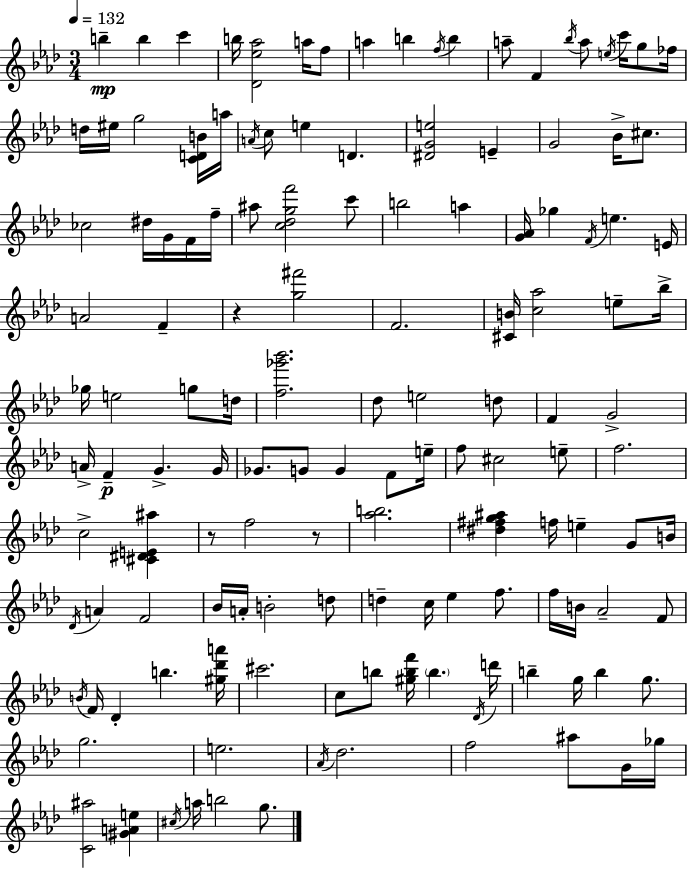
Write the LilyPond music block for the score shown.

{
  \clef treble
  \numericTimeSignature
  \time 3/4
  \key f \minor
  \tempo 4 = 132
  b''4--\mp b''4 c'''4 | b''16 <des' ees'' aes''>2 a''16 f''8 | a''4 b''4 \acciaccatura { f''16 } b''4 | a''8-- f'4 \acciaccatura { bes''16 } a''8 \acciaccatura { e''16 } c'''16 g''8 fes''16 | \break d''16 eis''16 g''2 <c' d' b'>16 a''16 | \acciaccatura { a'16 } c''8 e''4 d'4. | <dis' g' e''>2 e'4-- | g'2 bes'16-> cis''8. | \break ces''2 dis''16 g'16 f'16 f''16-- | ais''8 <c'' des'' g'' f'''>2 c'''8 | b''2 a''4 | <g' aes'>16 ges''4 \acciaccatura { f'16 } e''4. e'16 | \break a'2 f'4-- | r4 <g'' fis'''>2 | f'2. | <cis' b'>16 <c'' aes''>2 e''8-- bes''16-> | \break ges''16 e''2 g''8 d''16 | <f'' ges''' bes'''>2. | des''8 e''2 d''8 | f'4 g'2-> | \break a'16-> f'4--\p g'4.-> g'16 | ges'8. g'8 g'4 f'8 e''16-- | f''8 cis''2 e''8-- | f''2. | \break c''2-> <cis' dis' e' ais''>4 | r8 f''2 r8 | <aes'' b''>2. | <dis'' fis'' g'' ais''>4 f''16 e''4-- g'8 b'16 | \break \acciaccatura { des'16 } a'4 f'2 | bes'16 a'16-. b'2-. d''8 | d''4-- c''16 ees''4 f''8. | f''16 b'16 aes'2-- f'8 | \break \acciaccatura { b'16 } f'16 des'4-. b''4. <gis'' des''' a'''>16 | cis'''2. | c''8 b''8 <gis'' b'' f'''>16 \parenthesize b''4. \acciaccatura { des'16 } d'''16 | b''4-- g''16 b''4 g''8. | \break g''2. | e''2. | \acciaccatura { aes'16 } des''2. | f''2 ais''8 g'16 ges''16 | \break <c' ais''>2 <gis' a' e''>4 | \acciaccatura { cis''16 } a''16 b''2 g''8. | \bar "|."
}